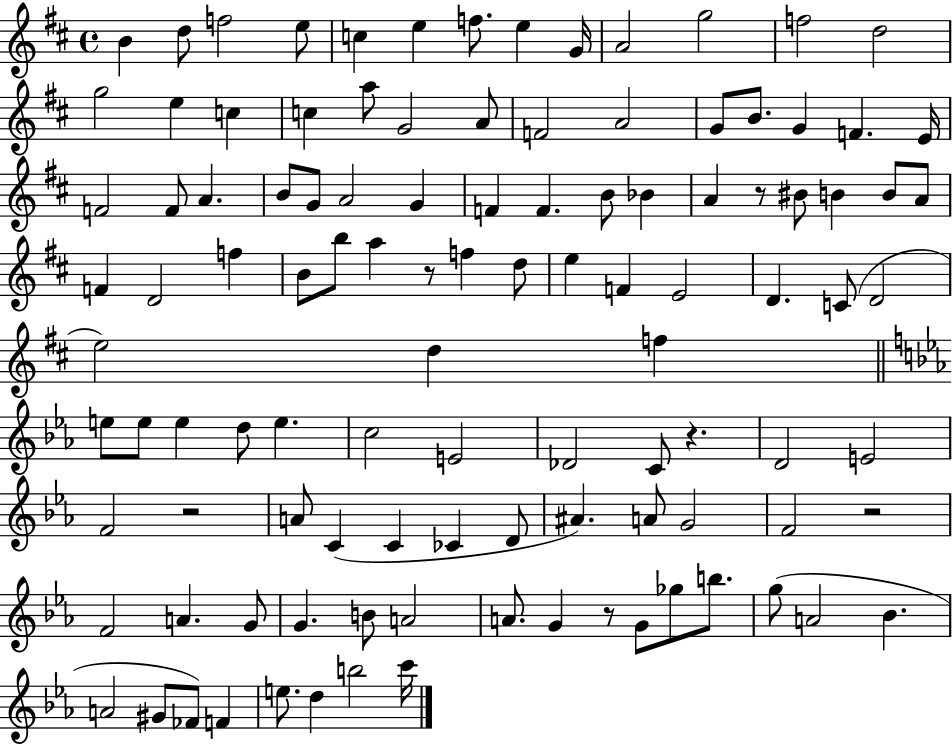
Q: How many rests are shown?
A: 6